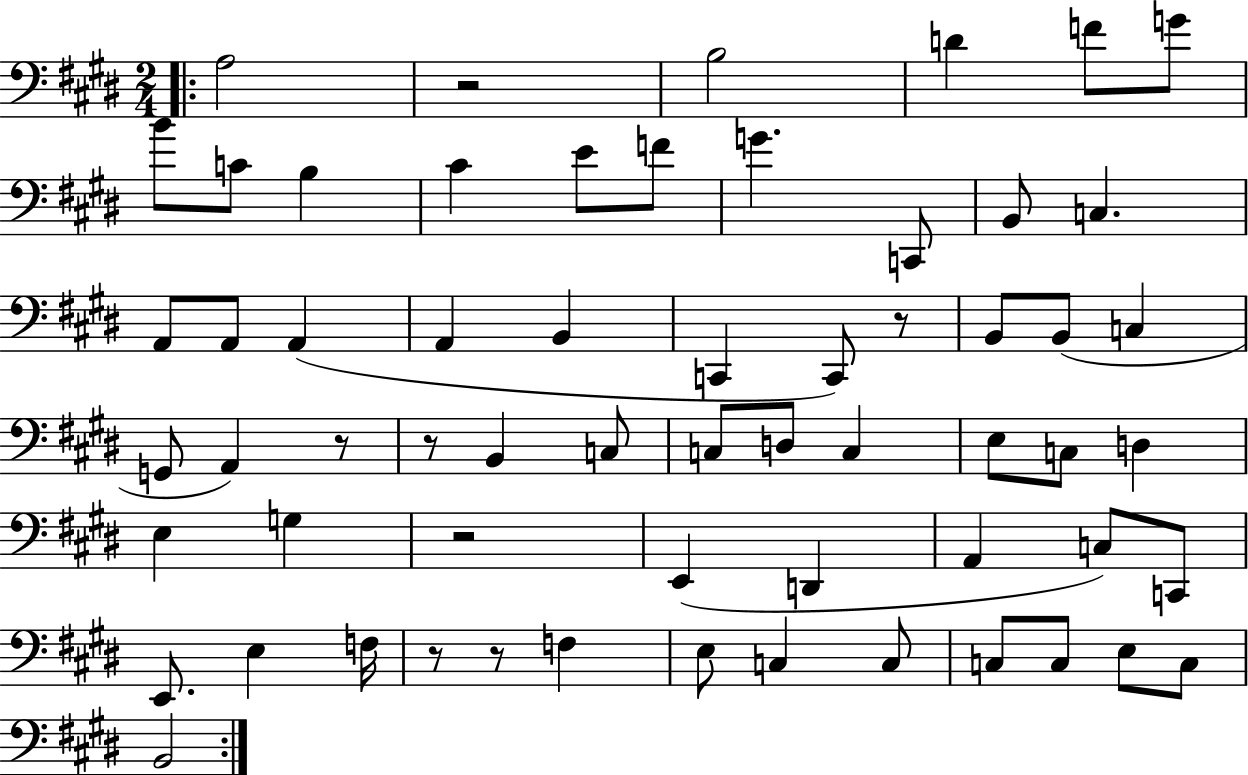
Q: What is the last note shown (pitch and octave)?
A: B2